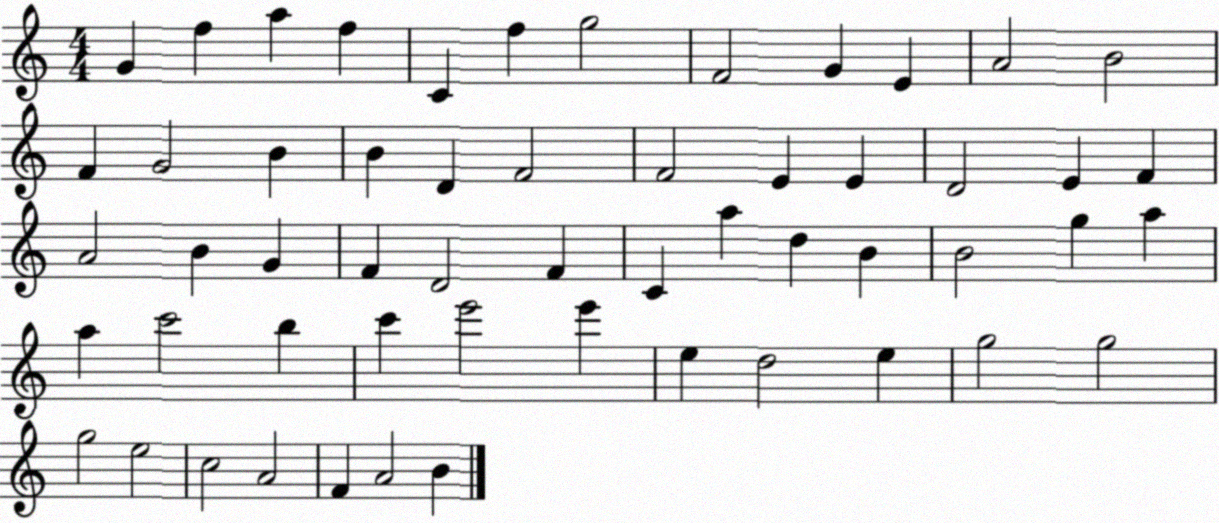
X:1
T:
M:4/4
L:1/8
K:C
G2 f2 a2 f2 | C2 f2 g4 | F4 G2 E2 | A4 B4 |
F2 G4 B2 | B2 D2 F4 | F4 E2 E2 | D4 E2 F2 |
A4 B2 G2 | F2 D4 F2 | C2 a2 d2 B2 | B4 g2 a2 |
a2 c'4 b2 | c'2 e'4 e'2 | e2 d4 e2 | g4 g4 |
g4 e4 | c4 A4 | F2 A4 B2 |]